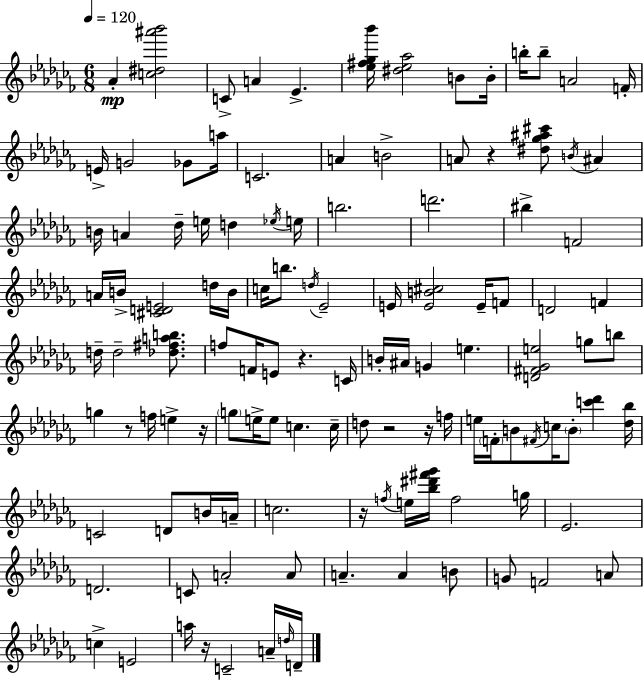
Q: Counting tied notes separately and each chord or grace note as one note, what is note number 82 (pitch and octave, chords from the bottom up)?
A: [Db5,Bb5]